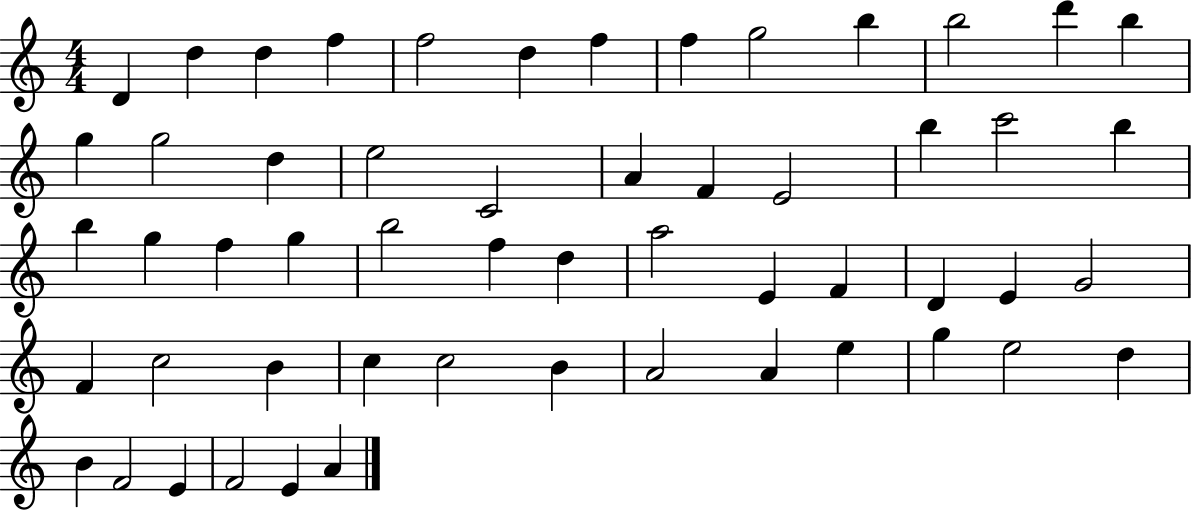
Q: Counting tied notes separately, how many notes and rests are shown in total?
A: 55